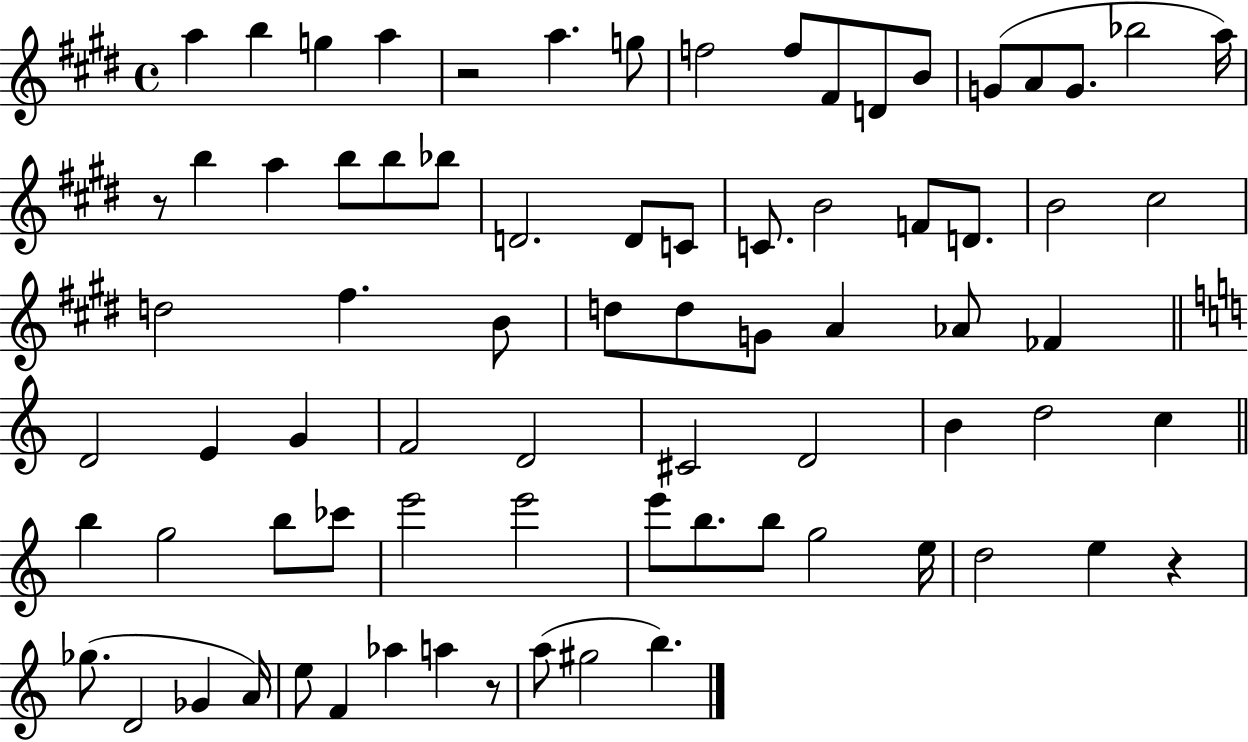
{
  \clef treble
  \time 4/4
  \defaultTimeSignature
  \key e \major
  a''4 b''4 g''4 a''4 | r2 a''4. g''8 | f''2 f''8 fis'8 d'8 b'8 | g'8( a'8 g'8. bes''2 a''16) | \break r8 b''4 a''4 b''8 b''8 bes''8 | d'2. d'8 c'8 | c'8. b'2 f'8 d'8. | b'2 cis''2 | \break d''2 fis''4. b'8 | d''8 d''8 g'8 a'4 aes'8 fes'4 | \bar "||" \break \key c \major d'2 e'4 g'4 | f'2 d'2 | cis'2 d'2 | b'4 d''2 c''4 | \break \bar "||" \break \key a \minor b''4 g''2 b''8 ces'''8 | e'''2 e'''2 | e'''8 b''8. b''8 g''2 e''16 | d''2 e''4 r4 | \break ges''8.( d'2 ges'4 a'16) | e''8 f'4 aes''4 a''4 r8 | a''8( gis''2 b''4.) | \bar "|."
}